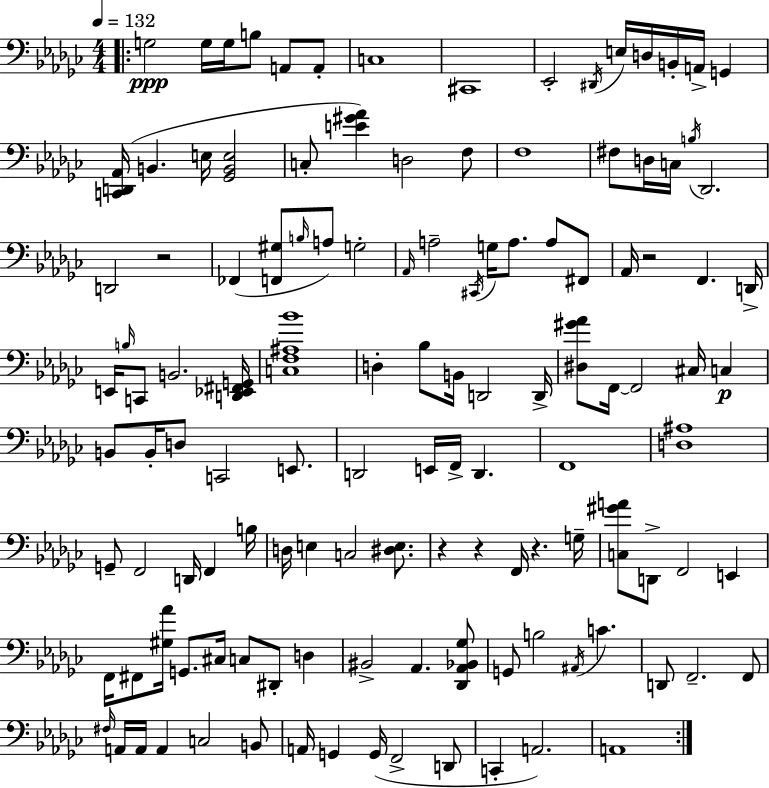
{
  \clef bass
  \numericTimeSignature
  \time 4/4
  \key ees \minor
  \tempo 4 = 132
  \repeat volta 2 { \bar ".|:" g2\ppp g16 g16 b8 a,8 a,8-. | c1 | cis,1 | ees,2-. \acciaccatura { dis,16 } e16 d16 b,16-. a,16-> g,4 | \break <c, d, aes,>16( b,4. e16 <ges, b, e>2 | c8-. <e' gis' aes'>4) d2 f8 | f1 | fis8 d16 c16 \acciaccatura { b16 } des,2. | \break d,2 r2 | fes,4( <f, gis>8 \grace { b16 } a8) g2-. | \grace { aes,16 } a2-- \acciaccatura { cis,16 } g16 a8. a8 fis,8 | aes,16 r2 f,4. d,16-> | \break e,16 \grace { b16 } c,8 b,2. <d, ees, fis, g,>16 | <c f ais bes'>1 | d4-. bes8 b,16 d,2 d,16-> | <dis gis' aes'>8 f,16~ f,2 cis16 c4\p | \break b,8 b,16-. d8 c,2 e,8. | d,2 e,16 f,16-> d,4. | f,1 | <d ais>1 | \break g,8-- f,2 d,16 f,4 b16 | d16 e4 c2 <dis e>8. | r4 r4 f,16 r4. g16-- | <c gis' a'>8 d,8-> f,2 e,4 | \break f,16 fis,8 <gis aes'>16 g,8. cis16 c8 dis,8-. d4 | bis,2-> aes,4. <des, aes, bes, ges>8 | g,8 b2 \acciaccatura { ais,16 } c'4. | d,8 f,2.-- f,8 | \break \grace { fis16 } a,16 a,16 a,4 c2 b,8 | a,16 g,4 g,16( f,2-> d,8 | c,4-. a,2.) | a,1 | \break }
}